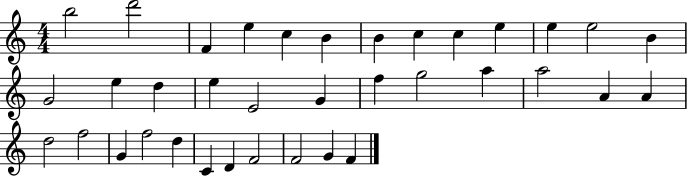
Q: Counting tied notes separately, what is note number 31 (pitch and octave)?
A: C4